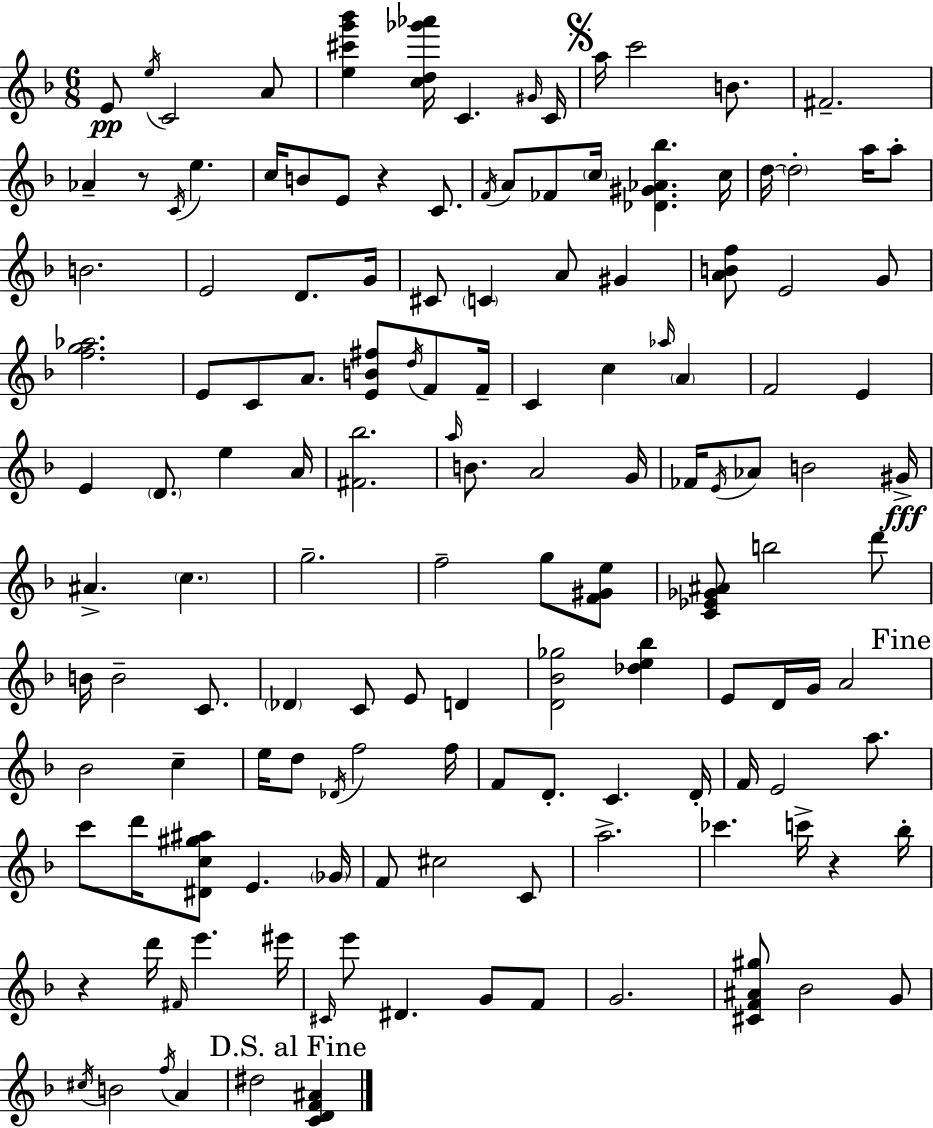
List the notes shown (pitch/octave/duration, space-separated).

E4/e {E5/s} C4/h A4/e [E5,C#6,G6,Bb6]/q [C5,D5,Gb6,Ab6]/s C4/q. {G#4/s} C4/s A5/s C6/h B4/e. F#4/h. Ab4/q R/e {C4/s} E5/q. C5/s B4/e E4/e R/q C4/e. {F4/s} A4/e Fb4/e C5/s [Db4,G#4,Ab4,Bb5]/q. C5/s D5/s D5/h A5/s A5/e B4/h. E4/h D4/e. G4/s C#4/e C4/q A4/e G#4/q [A4,B4,F5]/e E4/h G4/e [F5,G5,Ab5]/h. E4/e C4/e A4/e. [E4,B4,F#5]/e {D5/s} F4/e F4/s C4/q C5/q {Ab5/s} A4/q F4/h E4/q E4/q D4/e. E5/q A4/s [F#4,Bb5]/h. {A5/s} B4/e. A4/h G4/s Fb4/s {E4/s} Ab4/e B4/h G#4/s A#4/q. C5/q. G5/h. F5/h G5/e [F4,G#4,E5]/e [C4,Eb4,Gb4,A#4]/e B5/h D6/e B4/s B4/h C4/e. Db4/q C4/e E4/e D4/q [D4,Bb4,Gb5]/h [Db5,E5,Bb5]/q E4/e D4/s G4/s A4/h Bb4/h C5/q E5/s D5/e {Db4/s} F5/h F5/s F4/e D4/e. C4/q. D4/s F4/s E4/h A5/e. C6/e D6/s [D#4,C5,G#5,A#5]/e E4/q. Gb4/s F4/e C#5/h C4/e A5/h. Cb6/q. C6/s R/q Bb5/s R/q D6/s {F#4/s} E6/q. E#6/s {C#4/s} E6/e D#4/q. G4/e F4/e G4/h. [C#4,F4,A#4,G#5]/e Bb4/h G4/e {C#5/s} B4/h {F5/s} A4/q D#5/h [C4,D4,F4,A#4]/q